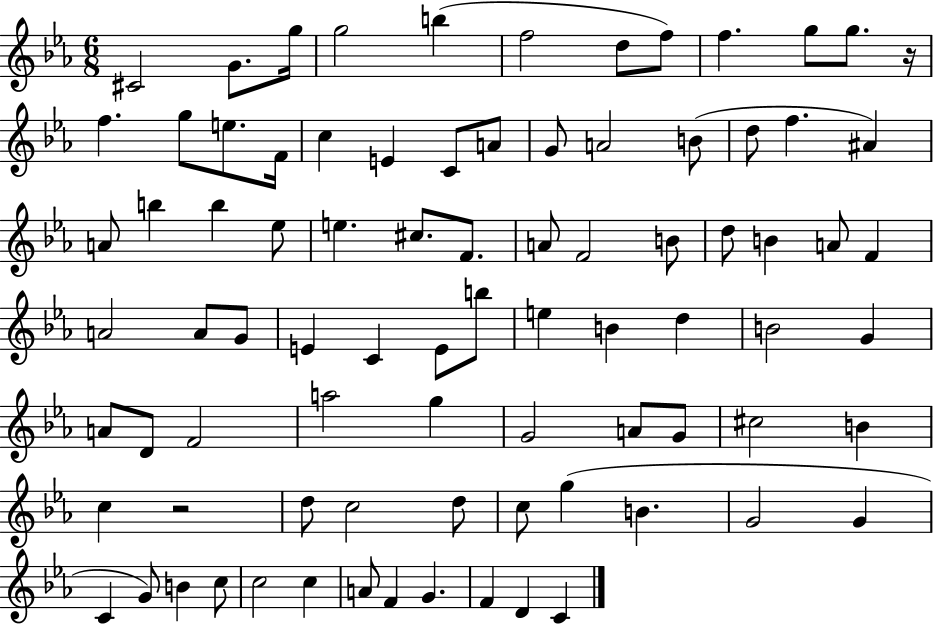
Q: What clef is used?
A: treble